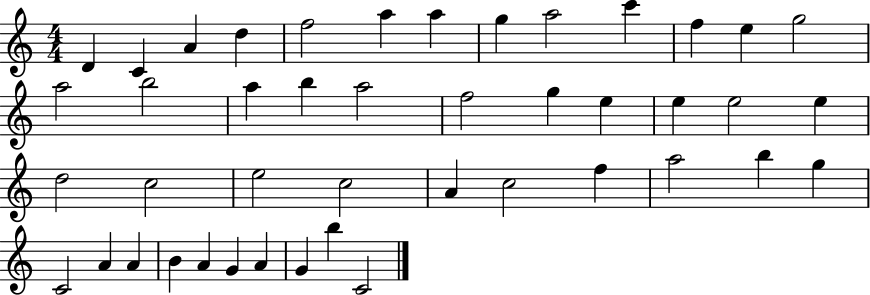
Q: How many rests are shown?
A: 0